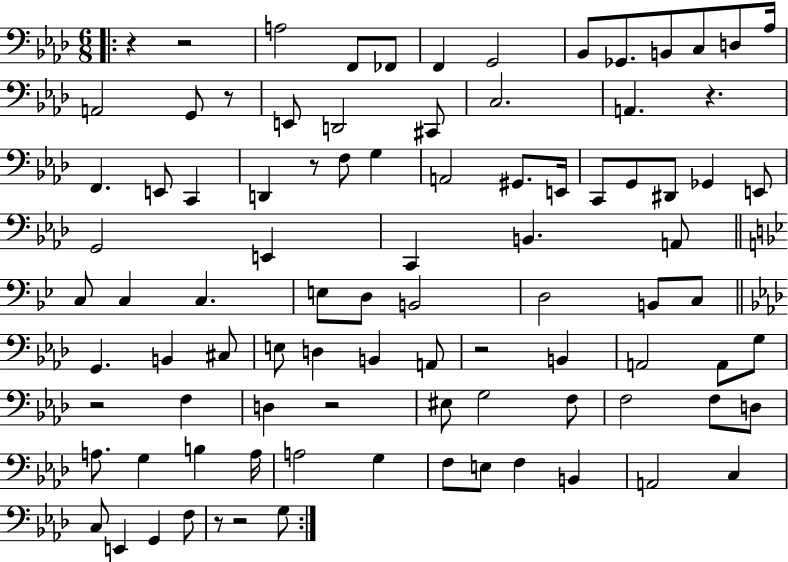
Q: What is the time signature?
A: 6/8